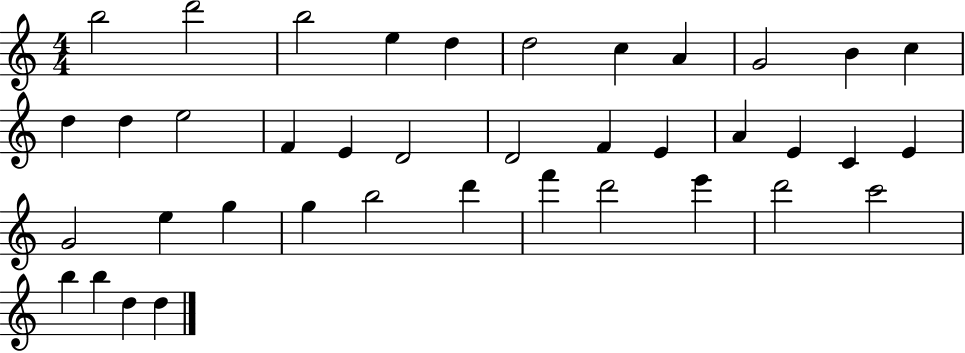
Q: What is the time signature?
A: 4/4